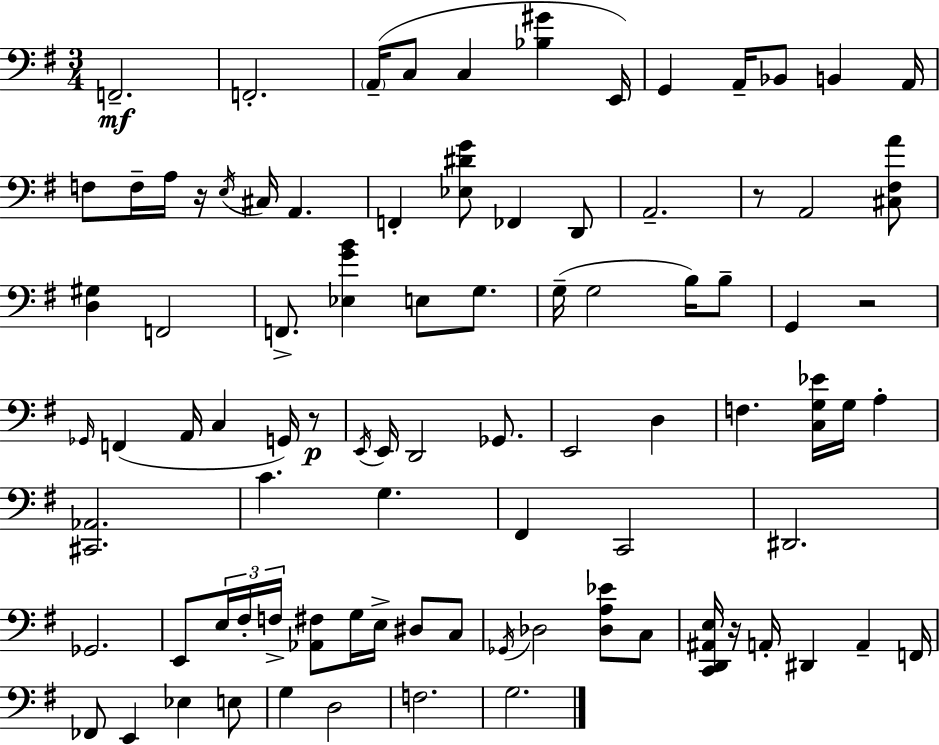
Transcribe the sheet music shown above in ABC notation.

X:1
T:
M:3/4
L:1/8
K:G clef=bass
!mf!!tenuto!=F,,6 | .=F,,6 | (!tenuto!A,,/2 C, C,2 [_B,^G]2 E,,/2) | G,,2 !tenuto!A,,/2 _B,, =B,,2 A,,/2 |
=F, !tenuto!=F,/2 A,/2 z/2 {/E,/2} ^C,/2 A,,3 | .=F,,2 [_E,^DG] _F,,2 =D,, | !tenuto!A,,6 | z A,,4 [^C,F,A] |
[D,^G,]2 =F,,4 | !accent!=F,,3/2 [_E,GB]2 =E, G,3/2 | (!tenuto!G,/2 G,4 B,/2) !tenuto!B, | G,,2 z4 |
{_G,,/2} (=F,,2 A,,/2 C,2 =G,,/2) !p!z | {/E,,/2} E,,/2 D,,4 _G,,3/2 | E,,4 D,2 | =F,3 [C,G,_E]/2 G,/2 .A,2 |
[^C,,_A,,]6 | C3 G,3 | F,,2 C,,4 | ^D,,6 |
_G,,6 | E,, (3E,/2 .F,/2 !accent!=F,/2 [_A,,^F,] G,/2 !accent!E,/2 ^D, C, | {/_G,,/2} _D,4 [_D,A,_E] C, | [C,,D,,^A,,E,]/2 z/2 .=A,,/2 ^D,,2 !tenuto!=A,,2 =F,,/2 |
_F,, E,,2 _E,2 =E, | G,2 D,4 | =F,6 | G,6 |]